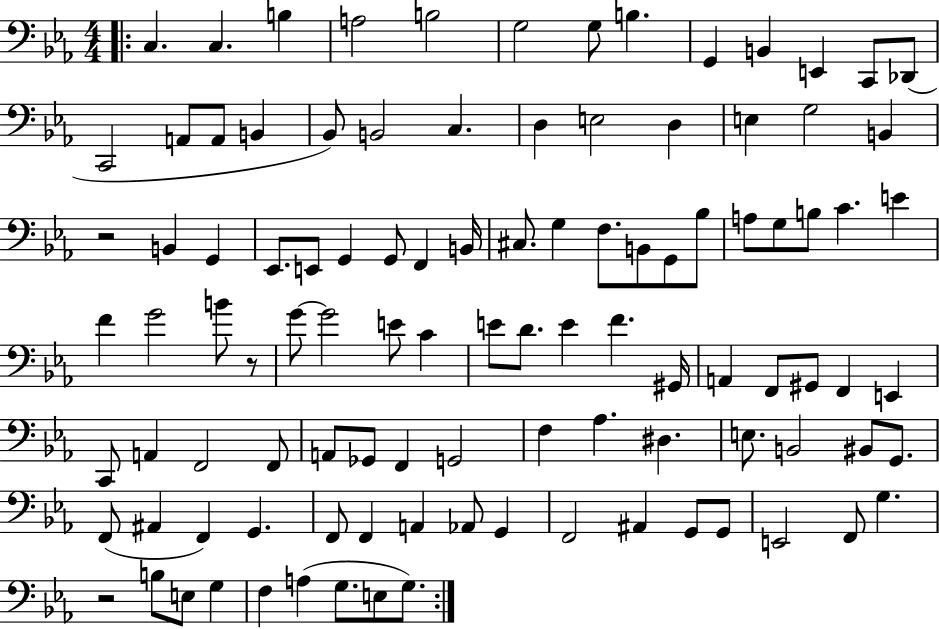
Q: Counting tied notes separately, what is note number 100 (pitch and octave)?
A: E3